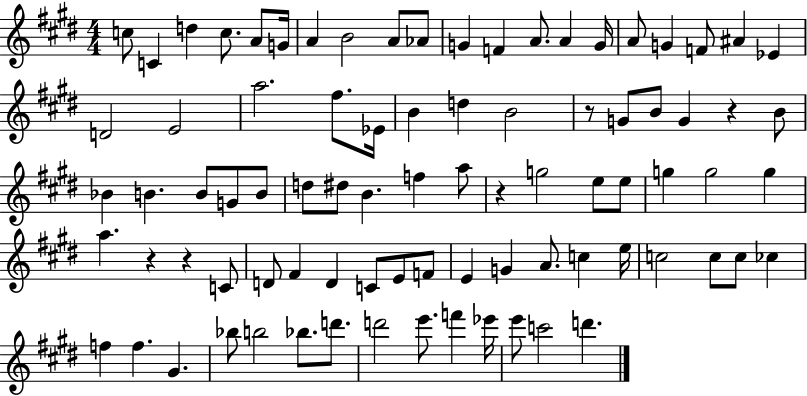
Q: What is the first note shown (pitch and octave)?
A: C5